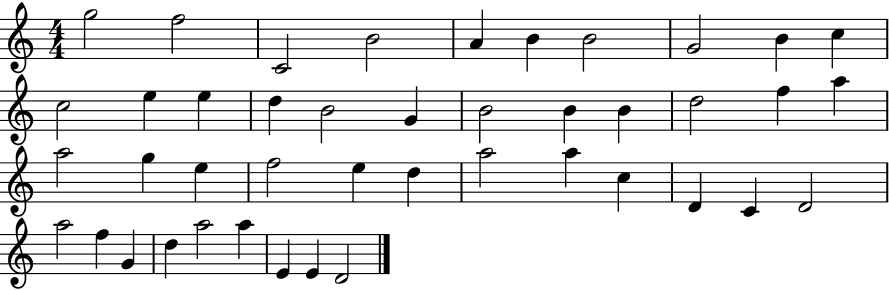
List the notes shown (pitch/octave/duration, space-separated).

G5/h F5/h C4/h B4/h A4/q B4/q B4/h G4/h B4/q C5/q C5/h E5/q E5/q D5/q B4/h G4/q B4/h B4/q B4/q D5/h F5/q A5/q A5/h G5/q E5/q F5/h E5/q D5/q A5/h A5/q C5/q D4/q C4/q D4/h A5/h F5/q G4/q D5/q A5/h A5/q E4/q E4/q D4/h